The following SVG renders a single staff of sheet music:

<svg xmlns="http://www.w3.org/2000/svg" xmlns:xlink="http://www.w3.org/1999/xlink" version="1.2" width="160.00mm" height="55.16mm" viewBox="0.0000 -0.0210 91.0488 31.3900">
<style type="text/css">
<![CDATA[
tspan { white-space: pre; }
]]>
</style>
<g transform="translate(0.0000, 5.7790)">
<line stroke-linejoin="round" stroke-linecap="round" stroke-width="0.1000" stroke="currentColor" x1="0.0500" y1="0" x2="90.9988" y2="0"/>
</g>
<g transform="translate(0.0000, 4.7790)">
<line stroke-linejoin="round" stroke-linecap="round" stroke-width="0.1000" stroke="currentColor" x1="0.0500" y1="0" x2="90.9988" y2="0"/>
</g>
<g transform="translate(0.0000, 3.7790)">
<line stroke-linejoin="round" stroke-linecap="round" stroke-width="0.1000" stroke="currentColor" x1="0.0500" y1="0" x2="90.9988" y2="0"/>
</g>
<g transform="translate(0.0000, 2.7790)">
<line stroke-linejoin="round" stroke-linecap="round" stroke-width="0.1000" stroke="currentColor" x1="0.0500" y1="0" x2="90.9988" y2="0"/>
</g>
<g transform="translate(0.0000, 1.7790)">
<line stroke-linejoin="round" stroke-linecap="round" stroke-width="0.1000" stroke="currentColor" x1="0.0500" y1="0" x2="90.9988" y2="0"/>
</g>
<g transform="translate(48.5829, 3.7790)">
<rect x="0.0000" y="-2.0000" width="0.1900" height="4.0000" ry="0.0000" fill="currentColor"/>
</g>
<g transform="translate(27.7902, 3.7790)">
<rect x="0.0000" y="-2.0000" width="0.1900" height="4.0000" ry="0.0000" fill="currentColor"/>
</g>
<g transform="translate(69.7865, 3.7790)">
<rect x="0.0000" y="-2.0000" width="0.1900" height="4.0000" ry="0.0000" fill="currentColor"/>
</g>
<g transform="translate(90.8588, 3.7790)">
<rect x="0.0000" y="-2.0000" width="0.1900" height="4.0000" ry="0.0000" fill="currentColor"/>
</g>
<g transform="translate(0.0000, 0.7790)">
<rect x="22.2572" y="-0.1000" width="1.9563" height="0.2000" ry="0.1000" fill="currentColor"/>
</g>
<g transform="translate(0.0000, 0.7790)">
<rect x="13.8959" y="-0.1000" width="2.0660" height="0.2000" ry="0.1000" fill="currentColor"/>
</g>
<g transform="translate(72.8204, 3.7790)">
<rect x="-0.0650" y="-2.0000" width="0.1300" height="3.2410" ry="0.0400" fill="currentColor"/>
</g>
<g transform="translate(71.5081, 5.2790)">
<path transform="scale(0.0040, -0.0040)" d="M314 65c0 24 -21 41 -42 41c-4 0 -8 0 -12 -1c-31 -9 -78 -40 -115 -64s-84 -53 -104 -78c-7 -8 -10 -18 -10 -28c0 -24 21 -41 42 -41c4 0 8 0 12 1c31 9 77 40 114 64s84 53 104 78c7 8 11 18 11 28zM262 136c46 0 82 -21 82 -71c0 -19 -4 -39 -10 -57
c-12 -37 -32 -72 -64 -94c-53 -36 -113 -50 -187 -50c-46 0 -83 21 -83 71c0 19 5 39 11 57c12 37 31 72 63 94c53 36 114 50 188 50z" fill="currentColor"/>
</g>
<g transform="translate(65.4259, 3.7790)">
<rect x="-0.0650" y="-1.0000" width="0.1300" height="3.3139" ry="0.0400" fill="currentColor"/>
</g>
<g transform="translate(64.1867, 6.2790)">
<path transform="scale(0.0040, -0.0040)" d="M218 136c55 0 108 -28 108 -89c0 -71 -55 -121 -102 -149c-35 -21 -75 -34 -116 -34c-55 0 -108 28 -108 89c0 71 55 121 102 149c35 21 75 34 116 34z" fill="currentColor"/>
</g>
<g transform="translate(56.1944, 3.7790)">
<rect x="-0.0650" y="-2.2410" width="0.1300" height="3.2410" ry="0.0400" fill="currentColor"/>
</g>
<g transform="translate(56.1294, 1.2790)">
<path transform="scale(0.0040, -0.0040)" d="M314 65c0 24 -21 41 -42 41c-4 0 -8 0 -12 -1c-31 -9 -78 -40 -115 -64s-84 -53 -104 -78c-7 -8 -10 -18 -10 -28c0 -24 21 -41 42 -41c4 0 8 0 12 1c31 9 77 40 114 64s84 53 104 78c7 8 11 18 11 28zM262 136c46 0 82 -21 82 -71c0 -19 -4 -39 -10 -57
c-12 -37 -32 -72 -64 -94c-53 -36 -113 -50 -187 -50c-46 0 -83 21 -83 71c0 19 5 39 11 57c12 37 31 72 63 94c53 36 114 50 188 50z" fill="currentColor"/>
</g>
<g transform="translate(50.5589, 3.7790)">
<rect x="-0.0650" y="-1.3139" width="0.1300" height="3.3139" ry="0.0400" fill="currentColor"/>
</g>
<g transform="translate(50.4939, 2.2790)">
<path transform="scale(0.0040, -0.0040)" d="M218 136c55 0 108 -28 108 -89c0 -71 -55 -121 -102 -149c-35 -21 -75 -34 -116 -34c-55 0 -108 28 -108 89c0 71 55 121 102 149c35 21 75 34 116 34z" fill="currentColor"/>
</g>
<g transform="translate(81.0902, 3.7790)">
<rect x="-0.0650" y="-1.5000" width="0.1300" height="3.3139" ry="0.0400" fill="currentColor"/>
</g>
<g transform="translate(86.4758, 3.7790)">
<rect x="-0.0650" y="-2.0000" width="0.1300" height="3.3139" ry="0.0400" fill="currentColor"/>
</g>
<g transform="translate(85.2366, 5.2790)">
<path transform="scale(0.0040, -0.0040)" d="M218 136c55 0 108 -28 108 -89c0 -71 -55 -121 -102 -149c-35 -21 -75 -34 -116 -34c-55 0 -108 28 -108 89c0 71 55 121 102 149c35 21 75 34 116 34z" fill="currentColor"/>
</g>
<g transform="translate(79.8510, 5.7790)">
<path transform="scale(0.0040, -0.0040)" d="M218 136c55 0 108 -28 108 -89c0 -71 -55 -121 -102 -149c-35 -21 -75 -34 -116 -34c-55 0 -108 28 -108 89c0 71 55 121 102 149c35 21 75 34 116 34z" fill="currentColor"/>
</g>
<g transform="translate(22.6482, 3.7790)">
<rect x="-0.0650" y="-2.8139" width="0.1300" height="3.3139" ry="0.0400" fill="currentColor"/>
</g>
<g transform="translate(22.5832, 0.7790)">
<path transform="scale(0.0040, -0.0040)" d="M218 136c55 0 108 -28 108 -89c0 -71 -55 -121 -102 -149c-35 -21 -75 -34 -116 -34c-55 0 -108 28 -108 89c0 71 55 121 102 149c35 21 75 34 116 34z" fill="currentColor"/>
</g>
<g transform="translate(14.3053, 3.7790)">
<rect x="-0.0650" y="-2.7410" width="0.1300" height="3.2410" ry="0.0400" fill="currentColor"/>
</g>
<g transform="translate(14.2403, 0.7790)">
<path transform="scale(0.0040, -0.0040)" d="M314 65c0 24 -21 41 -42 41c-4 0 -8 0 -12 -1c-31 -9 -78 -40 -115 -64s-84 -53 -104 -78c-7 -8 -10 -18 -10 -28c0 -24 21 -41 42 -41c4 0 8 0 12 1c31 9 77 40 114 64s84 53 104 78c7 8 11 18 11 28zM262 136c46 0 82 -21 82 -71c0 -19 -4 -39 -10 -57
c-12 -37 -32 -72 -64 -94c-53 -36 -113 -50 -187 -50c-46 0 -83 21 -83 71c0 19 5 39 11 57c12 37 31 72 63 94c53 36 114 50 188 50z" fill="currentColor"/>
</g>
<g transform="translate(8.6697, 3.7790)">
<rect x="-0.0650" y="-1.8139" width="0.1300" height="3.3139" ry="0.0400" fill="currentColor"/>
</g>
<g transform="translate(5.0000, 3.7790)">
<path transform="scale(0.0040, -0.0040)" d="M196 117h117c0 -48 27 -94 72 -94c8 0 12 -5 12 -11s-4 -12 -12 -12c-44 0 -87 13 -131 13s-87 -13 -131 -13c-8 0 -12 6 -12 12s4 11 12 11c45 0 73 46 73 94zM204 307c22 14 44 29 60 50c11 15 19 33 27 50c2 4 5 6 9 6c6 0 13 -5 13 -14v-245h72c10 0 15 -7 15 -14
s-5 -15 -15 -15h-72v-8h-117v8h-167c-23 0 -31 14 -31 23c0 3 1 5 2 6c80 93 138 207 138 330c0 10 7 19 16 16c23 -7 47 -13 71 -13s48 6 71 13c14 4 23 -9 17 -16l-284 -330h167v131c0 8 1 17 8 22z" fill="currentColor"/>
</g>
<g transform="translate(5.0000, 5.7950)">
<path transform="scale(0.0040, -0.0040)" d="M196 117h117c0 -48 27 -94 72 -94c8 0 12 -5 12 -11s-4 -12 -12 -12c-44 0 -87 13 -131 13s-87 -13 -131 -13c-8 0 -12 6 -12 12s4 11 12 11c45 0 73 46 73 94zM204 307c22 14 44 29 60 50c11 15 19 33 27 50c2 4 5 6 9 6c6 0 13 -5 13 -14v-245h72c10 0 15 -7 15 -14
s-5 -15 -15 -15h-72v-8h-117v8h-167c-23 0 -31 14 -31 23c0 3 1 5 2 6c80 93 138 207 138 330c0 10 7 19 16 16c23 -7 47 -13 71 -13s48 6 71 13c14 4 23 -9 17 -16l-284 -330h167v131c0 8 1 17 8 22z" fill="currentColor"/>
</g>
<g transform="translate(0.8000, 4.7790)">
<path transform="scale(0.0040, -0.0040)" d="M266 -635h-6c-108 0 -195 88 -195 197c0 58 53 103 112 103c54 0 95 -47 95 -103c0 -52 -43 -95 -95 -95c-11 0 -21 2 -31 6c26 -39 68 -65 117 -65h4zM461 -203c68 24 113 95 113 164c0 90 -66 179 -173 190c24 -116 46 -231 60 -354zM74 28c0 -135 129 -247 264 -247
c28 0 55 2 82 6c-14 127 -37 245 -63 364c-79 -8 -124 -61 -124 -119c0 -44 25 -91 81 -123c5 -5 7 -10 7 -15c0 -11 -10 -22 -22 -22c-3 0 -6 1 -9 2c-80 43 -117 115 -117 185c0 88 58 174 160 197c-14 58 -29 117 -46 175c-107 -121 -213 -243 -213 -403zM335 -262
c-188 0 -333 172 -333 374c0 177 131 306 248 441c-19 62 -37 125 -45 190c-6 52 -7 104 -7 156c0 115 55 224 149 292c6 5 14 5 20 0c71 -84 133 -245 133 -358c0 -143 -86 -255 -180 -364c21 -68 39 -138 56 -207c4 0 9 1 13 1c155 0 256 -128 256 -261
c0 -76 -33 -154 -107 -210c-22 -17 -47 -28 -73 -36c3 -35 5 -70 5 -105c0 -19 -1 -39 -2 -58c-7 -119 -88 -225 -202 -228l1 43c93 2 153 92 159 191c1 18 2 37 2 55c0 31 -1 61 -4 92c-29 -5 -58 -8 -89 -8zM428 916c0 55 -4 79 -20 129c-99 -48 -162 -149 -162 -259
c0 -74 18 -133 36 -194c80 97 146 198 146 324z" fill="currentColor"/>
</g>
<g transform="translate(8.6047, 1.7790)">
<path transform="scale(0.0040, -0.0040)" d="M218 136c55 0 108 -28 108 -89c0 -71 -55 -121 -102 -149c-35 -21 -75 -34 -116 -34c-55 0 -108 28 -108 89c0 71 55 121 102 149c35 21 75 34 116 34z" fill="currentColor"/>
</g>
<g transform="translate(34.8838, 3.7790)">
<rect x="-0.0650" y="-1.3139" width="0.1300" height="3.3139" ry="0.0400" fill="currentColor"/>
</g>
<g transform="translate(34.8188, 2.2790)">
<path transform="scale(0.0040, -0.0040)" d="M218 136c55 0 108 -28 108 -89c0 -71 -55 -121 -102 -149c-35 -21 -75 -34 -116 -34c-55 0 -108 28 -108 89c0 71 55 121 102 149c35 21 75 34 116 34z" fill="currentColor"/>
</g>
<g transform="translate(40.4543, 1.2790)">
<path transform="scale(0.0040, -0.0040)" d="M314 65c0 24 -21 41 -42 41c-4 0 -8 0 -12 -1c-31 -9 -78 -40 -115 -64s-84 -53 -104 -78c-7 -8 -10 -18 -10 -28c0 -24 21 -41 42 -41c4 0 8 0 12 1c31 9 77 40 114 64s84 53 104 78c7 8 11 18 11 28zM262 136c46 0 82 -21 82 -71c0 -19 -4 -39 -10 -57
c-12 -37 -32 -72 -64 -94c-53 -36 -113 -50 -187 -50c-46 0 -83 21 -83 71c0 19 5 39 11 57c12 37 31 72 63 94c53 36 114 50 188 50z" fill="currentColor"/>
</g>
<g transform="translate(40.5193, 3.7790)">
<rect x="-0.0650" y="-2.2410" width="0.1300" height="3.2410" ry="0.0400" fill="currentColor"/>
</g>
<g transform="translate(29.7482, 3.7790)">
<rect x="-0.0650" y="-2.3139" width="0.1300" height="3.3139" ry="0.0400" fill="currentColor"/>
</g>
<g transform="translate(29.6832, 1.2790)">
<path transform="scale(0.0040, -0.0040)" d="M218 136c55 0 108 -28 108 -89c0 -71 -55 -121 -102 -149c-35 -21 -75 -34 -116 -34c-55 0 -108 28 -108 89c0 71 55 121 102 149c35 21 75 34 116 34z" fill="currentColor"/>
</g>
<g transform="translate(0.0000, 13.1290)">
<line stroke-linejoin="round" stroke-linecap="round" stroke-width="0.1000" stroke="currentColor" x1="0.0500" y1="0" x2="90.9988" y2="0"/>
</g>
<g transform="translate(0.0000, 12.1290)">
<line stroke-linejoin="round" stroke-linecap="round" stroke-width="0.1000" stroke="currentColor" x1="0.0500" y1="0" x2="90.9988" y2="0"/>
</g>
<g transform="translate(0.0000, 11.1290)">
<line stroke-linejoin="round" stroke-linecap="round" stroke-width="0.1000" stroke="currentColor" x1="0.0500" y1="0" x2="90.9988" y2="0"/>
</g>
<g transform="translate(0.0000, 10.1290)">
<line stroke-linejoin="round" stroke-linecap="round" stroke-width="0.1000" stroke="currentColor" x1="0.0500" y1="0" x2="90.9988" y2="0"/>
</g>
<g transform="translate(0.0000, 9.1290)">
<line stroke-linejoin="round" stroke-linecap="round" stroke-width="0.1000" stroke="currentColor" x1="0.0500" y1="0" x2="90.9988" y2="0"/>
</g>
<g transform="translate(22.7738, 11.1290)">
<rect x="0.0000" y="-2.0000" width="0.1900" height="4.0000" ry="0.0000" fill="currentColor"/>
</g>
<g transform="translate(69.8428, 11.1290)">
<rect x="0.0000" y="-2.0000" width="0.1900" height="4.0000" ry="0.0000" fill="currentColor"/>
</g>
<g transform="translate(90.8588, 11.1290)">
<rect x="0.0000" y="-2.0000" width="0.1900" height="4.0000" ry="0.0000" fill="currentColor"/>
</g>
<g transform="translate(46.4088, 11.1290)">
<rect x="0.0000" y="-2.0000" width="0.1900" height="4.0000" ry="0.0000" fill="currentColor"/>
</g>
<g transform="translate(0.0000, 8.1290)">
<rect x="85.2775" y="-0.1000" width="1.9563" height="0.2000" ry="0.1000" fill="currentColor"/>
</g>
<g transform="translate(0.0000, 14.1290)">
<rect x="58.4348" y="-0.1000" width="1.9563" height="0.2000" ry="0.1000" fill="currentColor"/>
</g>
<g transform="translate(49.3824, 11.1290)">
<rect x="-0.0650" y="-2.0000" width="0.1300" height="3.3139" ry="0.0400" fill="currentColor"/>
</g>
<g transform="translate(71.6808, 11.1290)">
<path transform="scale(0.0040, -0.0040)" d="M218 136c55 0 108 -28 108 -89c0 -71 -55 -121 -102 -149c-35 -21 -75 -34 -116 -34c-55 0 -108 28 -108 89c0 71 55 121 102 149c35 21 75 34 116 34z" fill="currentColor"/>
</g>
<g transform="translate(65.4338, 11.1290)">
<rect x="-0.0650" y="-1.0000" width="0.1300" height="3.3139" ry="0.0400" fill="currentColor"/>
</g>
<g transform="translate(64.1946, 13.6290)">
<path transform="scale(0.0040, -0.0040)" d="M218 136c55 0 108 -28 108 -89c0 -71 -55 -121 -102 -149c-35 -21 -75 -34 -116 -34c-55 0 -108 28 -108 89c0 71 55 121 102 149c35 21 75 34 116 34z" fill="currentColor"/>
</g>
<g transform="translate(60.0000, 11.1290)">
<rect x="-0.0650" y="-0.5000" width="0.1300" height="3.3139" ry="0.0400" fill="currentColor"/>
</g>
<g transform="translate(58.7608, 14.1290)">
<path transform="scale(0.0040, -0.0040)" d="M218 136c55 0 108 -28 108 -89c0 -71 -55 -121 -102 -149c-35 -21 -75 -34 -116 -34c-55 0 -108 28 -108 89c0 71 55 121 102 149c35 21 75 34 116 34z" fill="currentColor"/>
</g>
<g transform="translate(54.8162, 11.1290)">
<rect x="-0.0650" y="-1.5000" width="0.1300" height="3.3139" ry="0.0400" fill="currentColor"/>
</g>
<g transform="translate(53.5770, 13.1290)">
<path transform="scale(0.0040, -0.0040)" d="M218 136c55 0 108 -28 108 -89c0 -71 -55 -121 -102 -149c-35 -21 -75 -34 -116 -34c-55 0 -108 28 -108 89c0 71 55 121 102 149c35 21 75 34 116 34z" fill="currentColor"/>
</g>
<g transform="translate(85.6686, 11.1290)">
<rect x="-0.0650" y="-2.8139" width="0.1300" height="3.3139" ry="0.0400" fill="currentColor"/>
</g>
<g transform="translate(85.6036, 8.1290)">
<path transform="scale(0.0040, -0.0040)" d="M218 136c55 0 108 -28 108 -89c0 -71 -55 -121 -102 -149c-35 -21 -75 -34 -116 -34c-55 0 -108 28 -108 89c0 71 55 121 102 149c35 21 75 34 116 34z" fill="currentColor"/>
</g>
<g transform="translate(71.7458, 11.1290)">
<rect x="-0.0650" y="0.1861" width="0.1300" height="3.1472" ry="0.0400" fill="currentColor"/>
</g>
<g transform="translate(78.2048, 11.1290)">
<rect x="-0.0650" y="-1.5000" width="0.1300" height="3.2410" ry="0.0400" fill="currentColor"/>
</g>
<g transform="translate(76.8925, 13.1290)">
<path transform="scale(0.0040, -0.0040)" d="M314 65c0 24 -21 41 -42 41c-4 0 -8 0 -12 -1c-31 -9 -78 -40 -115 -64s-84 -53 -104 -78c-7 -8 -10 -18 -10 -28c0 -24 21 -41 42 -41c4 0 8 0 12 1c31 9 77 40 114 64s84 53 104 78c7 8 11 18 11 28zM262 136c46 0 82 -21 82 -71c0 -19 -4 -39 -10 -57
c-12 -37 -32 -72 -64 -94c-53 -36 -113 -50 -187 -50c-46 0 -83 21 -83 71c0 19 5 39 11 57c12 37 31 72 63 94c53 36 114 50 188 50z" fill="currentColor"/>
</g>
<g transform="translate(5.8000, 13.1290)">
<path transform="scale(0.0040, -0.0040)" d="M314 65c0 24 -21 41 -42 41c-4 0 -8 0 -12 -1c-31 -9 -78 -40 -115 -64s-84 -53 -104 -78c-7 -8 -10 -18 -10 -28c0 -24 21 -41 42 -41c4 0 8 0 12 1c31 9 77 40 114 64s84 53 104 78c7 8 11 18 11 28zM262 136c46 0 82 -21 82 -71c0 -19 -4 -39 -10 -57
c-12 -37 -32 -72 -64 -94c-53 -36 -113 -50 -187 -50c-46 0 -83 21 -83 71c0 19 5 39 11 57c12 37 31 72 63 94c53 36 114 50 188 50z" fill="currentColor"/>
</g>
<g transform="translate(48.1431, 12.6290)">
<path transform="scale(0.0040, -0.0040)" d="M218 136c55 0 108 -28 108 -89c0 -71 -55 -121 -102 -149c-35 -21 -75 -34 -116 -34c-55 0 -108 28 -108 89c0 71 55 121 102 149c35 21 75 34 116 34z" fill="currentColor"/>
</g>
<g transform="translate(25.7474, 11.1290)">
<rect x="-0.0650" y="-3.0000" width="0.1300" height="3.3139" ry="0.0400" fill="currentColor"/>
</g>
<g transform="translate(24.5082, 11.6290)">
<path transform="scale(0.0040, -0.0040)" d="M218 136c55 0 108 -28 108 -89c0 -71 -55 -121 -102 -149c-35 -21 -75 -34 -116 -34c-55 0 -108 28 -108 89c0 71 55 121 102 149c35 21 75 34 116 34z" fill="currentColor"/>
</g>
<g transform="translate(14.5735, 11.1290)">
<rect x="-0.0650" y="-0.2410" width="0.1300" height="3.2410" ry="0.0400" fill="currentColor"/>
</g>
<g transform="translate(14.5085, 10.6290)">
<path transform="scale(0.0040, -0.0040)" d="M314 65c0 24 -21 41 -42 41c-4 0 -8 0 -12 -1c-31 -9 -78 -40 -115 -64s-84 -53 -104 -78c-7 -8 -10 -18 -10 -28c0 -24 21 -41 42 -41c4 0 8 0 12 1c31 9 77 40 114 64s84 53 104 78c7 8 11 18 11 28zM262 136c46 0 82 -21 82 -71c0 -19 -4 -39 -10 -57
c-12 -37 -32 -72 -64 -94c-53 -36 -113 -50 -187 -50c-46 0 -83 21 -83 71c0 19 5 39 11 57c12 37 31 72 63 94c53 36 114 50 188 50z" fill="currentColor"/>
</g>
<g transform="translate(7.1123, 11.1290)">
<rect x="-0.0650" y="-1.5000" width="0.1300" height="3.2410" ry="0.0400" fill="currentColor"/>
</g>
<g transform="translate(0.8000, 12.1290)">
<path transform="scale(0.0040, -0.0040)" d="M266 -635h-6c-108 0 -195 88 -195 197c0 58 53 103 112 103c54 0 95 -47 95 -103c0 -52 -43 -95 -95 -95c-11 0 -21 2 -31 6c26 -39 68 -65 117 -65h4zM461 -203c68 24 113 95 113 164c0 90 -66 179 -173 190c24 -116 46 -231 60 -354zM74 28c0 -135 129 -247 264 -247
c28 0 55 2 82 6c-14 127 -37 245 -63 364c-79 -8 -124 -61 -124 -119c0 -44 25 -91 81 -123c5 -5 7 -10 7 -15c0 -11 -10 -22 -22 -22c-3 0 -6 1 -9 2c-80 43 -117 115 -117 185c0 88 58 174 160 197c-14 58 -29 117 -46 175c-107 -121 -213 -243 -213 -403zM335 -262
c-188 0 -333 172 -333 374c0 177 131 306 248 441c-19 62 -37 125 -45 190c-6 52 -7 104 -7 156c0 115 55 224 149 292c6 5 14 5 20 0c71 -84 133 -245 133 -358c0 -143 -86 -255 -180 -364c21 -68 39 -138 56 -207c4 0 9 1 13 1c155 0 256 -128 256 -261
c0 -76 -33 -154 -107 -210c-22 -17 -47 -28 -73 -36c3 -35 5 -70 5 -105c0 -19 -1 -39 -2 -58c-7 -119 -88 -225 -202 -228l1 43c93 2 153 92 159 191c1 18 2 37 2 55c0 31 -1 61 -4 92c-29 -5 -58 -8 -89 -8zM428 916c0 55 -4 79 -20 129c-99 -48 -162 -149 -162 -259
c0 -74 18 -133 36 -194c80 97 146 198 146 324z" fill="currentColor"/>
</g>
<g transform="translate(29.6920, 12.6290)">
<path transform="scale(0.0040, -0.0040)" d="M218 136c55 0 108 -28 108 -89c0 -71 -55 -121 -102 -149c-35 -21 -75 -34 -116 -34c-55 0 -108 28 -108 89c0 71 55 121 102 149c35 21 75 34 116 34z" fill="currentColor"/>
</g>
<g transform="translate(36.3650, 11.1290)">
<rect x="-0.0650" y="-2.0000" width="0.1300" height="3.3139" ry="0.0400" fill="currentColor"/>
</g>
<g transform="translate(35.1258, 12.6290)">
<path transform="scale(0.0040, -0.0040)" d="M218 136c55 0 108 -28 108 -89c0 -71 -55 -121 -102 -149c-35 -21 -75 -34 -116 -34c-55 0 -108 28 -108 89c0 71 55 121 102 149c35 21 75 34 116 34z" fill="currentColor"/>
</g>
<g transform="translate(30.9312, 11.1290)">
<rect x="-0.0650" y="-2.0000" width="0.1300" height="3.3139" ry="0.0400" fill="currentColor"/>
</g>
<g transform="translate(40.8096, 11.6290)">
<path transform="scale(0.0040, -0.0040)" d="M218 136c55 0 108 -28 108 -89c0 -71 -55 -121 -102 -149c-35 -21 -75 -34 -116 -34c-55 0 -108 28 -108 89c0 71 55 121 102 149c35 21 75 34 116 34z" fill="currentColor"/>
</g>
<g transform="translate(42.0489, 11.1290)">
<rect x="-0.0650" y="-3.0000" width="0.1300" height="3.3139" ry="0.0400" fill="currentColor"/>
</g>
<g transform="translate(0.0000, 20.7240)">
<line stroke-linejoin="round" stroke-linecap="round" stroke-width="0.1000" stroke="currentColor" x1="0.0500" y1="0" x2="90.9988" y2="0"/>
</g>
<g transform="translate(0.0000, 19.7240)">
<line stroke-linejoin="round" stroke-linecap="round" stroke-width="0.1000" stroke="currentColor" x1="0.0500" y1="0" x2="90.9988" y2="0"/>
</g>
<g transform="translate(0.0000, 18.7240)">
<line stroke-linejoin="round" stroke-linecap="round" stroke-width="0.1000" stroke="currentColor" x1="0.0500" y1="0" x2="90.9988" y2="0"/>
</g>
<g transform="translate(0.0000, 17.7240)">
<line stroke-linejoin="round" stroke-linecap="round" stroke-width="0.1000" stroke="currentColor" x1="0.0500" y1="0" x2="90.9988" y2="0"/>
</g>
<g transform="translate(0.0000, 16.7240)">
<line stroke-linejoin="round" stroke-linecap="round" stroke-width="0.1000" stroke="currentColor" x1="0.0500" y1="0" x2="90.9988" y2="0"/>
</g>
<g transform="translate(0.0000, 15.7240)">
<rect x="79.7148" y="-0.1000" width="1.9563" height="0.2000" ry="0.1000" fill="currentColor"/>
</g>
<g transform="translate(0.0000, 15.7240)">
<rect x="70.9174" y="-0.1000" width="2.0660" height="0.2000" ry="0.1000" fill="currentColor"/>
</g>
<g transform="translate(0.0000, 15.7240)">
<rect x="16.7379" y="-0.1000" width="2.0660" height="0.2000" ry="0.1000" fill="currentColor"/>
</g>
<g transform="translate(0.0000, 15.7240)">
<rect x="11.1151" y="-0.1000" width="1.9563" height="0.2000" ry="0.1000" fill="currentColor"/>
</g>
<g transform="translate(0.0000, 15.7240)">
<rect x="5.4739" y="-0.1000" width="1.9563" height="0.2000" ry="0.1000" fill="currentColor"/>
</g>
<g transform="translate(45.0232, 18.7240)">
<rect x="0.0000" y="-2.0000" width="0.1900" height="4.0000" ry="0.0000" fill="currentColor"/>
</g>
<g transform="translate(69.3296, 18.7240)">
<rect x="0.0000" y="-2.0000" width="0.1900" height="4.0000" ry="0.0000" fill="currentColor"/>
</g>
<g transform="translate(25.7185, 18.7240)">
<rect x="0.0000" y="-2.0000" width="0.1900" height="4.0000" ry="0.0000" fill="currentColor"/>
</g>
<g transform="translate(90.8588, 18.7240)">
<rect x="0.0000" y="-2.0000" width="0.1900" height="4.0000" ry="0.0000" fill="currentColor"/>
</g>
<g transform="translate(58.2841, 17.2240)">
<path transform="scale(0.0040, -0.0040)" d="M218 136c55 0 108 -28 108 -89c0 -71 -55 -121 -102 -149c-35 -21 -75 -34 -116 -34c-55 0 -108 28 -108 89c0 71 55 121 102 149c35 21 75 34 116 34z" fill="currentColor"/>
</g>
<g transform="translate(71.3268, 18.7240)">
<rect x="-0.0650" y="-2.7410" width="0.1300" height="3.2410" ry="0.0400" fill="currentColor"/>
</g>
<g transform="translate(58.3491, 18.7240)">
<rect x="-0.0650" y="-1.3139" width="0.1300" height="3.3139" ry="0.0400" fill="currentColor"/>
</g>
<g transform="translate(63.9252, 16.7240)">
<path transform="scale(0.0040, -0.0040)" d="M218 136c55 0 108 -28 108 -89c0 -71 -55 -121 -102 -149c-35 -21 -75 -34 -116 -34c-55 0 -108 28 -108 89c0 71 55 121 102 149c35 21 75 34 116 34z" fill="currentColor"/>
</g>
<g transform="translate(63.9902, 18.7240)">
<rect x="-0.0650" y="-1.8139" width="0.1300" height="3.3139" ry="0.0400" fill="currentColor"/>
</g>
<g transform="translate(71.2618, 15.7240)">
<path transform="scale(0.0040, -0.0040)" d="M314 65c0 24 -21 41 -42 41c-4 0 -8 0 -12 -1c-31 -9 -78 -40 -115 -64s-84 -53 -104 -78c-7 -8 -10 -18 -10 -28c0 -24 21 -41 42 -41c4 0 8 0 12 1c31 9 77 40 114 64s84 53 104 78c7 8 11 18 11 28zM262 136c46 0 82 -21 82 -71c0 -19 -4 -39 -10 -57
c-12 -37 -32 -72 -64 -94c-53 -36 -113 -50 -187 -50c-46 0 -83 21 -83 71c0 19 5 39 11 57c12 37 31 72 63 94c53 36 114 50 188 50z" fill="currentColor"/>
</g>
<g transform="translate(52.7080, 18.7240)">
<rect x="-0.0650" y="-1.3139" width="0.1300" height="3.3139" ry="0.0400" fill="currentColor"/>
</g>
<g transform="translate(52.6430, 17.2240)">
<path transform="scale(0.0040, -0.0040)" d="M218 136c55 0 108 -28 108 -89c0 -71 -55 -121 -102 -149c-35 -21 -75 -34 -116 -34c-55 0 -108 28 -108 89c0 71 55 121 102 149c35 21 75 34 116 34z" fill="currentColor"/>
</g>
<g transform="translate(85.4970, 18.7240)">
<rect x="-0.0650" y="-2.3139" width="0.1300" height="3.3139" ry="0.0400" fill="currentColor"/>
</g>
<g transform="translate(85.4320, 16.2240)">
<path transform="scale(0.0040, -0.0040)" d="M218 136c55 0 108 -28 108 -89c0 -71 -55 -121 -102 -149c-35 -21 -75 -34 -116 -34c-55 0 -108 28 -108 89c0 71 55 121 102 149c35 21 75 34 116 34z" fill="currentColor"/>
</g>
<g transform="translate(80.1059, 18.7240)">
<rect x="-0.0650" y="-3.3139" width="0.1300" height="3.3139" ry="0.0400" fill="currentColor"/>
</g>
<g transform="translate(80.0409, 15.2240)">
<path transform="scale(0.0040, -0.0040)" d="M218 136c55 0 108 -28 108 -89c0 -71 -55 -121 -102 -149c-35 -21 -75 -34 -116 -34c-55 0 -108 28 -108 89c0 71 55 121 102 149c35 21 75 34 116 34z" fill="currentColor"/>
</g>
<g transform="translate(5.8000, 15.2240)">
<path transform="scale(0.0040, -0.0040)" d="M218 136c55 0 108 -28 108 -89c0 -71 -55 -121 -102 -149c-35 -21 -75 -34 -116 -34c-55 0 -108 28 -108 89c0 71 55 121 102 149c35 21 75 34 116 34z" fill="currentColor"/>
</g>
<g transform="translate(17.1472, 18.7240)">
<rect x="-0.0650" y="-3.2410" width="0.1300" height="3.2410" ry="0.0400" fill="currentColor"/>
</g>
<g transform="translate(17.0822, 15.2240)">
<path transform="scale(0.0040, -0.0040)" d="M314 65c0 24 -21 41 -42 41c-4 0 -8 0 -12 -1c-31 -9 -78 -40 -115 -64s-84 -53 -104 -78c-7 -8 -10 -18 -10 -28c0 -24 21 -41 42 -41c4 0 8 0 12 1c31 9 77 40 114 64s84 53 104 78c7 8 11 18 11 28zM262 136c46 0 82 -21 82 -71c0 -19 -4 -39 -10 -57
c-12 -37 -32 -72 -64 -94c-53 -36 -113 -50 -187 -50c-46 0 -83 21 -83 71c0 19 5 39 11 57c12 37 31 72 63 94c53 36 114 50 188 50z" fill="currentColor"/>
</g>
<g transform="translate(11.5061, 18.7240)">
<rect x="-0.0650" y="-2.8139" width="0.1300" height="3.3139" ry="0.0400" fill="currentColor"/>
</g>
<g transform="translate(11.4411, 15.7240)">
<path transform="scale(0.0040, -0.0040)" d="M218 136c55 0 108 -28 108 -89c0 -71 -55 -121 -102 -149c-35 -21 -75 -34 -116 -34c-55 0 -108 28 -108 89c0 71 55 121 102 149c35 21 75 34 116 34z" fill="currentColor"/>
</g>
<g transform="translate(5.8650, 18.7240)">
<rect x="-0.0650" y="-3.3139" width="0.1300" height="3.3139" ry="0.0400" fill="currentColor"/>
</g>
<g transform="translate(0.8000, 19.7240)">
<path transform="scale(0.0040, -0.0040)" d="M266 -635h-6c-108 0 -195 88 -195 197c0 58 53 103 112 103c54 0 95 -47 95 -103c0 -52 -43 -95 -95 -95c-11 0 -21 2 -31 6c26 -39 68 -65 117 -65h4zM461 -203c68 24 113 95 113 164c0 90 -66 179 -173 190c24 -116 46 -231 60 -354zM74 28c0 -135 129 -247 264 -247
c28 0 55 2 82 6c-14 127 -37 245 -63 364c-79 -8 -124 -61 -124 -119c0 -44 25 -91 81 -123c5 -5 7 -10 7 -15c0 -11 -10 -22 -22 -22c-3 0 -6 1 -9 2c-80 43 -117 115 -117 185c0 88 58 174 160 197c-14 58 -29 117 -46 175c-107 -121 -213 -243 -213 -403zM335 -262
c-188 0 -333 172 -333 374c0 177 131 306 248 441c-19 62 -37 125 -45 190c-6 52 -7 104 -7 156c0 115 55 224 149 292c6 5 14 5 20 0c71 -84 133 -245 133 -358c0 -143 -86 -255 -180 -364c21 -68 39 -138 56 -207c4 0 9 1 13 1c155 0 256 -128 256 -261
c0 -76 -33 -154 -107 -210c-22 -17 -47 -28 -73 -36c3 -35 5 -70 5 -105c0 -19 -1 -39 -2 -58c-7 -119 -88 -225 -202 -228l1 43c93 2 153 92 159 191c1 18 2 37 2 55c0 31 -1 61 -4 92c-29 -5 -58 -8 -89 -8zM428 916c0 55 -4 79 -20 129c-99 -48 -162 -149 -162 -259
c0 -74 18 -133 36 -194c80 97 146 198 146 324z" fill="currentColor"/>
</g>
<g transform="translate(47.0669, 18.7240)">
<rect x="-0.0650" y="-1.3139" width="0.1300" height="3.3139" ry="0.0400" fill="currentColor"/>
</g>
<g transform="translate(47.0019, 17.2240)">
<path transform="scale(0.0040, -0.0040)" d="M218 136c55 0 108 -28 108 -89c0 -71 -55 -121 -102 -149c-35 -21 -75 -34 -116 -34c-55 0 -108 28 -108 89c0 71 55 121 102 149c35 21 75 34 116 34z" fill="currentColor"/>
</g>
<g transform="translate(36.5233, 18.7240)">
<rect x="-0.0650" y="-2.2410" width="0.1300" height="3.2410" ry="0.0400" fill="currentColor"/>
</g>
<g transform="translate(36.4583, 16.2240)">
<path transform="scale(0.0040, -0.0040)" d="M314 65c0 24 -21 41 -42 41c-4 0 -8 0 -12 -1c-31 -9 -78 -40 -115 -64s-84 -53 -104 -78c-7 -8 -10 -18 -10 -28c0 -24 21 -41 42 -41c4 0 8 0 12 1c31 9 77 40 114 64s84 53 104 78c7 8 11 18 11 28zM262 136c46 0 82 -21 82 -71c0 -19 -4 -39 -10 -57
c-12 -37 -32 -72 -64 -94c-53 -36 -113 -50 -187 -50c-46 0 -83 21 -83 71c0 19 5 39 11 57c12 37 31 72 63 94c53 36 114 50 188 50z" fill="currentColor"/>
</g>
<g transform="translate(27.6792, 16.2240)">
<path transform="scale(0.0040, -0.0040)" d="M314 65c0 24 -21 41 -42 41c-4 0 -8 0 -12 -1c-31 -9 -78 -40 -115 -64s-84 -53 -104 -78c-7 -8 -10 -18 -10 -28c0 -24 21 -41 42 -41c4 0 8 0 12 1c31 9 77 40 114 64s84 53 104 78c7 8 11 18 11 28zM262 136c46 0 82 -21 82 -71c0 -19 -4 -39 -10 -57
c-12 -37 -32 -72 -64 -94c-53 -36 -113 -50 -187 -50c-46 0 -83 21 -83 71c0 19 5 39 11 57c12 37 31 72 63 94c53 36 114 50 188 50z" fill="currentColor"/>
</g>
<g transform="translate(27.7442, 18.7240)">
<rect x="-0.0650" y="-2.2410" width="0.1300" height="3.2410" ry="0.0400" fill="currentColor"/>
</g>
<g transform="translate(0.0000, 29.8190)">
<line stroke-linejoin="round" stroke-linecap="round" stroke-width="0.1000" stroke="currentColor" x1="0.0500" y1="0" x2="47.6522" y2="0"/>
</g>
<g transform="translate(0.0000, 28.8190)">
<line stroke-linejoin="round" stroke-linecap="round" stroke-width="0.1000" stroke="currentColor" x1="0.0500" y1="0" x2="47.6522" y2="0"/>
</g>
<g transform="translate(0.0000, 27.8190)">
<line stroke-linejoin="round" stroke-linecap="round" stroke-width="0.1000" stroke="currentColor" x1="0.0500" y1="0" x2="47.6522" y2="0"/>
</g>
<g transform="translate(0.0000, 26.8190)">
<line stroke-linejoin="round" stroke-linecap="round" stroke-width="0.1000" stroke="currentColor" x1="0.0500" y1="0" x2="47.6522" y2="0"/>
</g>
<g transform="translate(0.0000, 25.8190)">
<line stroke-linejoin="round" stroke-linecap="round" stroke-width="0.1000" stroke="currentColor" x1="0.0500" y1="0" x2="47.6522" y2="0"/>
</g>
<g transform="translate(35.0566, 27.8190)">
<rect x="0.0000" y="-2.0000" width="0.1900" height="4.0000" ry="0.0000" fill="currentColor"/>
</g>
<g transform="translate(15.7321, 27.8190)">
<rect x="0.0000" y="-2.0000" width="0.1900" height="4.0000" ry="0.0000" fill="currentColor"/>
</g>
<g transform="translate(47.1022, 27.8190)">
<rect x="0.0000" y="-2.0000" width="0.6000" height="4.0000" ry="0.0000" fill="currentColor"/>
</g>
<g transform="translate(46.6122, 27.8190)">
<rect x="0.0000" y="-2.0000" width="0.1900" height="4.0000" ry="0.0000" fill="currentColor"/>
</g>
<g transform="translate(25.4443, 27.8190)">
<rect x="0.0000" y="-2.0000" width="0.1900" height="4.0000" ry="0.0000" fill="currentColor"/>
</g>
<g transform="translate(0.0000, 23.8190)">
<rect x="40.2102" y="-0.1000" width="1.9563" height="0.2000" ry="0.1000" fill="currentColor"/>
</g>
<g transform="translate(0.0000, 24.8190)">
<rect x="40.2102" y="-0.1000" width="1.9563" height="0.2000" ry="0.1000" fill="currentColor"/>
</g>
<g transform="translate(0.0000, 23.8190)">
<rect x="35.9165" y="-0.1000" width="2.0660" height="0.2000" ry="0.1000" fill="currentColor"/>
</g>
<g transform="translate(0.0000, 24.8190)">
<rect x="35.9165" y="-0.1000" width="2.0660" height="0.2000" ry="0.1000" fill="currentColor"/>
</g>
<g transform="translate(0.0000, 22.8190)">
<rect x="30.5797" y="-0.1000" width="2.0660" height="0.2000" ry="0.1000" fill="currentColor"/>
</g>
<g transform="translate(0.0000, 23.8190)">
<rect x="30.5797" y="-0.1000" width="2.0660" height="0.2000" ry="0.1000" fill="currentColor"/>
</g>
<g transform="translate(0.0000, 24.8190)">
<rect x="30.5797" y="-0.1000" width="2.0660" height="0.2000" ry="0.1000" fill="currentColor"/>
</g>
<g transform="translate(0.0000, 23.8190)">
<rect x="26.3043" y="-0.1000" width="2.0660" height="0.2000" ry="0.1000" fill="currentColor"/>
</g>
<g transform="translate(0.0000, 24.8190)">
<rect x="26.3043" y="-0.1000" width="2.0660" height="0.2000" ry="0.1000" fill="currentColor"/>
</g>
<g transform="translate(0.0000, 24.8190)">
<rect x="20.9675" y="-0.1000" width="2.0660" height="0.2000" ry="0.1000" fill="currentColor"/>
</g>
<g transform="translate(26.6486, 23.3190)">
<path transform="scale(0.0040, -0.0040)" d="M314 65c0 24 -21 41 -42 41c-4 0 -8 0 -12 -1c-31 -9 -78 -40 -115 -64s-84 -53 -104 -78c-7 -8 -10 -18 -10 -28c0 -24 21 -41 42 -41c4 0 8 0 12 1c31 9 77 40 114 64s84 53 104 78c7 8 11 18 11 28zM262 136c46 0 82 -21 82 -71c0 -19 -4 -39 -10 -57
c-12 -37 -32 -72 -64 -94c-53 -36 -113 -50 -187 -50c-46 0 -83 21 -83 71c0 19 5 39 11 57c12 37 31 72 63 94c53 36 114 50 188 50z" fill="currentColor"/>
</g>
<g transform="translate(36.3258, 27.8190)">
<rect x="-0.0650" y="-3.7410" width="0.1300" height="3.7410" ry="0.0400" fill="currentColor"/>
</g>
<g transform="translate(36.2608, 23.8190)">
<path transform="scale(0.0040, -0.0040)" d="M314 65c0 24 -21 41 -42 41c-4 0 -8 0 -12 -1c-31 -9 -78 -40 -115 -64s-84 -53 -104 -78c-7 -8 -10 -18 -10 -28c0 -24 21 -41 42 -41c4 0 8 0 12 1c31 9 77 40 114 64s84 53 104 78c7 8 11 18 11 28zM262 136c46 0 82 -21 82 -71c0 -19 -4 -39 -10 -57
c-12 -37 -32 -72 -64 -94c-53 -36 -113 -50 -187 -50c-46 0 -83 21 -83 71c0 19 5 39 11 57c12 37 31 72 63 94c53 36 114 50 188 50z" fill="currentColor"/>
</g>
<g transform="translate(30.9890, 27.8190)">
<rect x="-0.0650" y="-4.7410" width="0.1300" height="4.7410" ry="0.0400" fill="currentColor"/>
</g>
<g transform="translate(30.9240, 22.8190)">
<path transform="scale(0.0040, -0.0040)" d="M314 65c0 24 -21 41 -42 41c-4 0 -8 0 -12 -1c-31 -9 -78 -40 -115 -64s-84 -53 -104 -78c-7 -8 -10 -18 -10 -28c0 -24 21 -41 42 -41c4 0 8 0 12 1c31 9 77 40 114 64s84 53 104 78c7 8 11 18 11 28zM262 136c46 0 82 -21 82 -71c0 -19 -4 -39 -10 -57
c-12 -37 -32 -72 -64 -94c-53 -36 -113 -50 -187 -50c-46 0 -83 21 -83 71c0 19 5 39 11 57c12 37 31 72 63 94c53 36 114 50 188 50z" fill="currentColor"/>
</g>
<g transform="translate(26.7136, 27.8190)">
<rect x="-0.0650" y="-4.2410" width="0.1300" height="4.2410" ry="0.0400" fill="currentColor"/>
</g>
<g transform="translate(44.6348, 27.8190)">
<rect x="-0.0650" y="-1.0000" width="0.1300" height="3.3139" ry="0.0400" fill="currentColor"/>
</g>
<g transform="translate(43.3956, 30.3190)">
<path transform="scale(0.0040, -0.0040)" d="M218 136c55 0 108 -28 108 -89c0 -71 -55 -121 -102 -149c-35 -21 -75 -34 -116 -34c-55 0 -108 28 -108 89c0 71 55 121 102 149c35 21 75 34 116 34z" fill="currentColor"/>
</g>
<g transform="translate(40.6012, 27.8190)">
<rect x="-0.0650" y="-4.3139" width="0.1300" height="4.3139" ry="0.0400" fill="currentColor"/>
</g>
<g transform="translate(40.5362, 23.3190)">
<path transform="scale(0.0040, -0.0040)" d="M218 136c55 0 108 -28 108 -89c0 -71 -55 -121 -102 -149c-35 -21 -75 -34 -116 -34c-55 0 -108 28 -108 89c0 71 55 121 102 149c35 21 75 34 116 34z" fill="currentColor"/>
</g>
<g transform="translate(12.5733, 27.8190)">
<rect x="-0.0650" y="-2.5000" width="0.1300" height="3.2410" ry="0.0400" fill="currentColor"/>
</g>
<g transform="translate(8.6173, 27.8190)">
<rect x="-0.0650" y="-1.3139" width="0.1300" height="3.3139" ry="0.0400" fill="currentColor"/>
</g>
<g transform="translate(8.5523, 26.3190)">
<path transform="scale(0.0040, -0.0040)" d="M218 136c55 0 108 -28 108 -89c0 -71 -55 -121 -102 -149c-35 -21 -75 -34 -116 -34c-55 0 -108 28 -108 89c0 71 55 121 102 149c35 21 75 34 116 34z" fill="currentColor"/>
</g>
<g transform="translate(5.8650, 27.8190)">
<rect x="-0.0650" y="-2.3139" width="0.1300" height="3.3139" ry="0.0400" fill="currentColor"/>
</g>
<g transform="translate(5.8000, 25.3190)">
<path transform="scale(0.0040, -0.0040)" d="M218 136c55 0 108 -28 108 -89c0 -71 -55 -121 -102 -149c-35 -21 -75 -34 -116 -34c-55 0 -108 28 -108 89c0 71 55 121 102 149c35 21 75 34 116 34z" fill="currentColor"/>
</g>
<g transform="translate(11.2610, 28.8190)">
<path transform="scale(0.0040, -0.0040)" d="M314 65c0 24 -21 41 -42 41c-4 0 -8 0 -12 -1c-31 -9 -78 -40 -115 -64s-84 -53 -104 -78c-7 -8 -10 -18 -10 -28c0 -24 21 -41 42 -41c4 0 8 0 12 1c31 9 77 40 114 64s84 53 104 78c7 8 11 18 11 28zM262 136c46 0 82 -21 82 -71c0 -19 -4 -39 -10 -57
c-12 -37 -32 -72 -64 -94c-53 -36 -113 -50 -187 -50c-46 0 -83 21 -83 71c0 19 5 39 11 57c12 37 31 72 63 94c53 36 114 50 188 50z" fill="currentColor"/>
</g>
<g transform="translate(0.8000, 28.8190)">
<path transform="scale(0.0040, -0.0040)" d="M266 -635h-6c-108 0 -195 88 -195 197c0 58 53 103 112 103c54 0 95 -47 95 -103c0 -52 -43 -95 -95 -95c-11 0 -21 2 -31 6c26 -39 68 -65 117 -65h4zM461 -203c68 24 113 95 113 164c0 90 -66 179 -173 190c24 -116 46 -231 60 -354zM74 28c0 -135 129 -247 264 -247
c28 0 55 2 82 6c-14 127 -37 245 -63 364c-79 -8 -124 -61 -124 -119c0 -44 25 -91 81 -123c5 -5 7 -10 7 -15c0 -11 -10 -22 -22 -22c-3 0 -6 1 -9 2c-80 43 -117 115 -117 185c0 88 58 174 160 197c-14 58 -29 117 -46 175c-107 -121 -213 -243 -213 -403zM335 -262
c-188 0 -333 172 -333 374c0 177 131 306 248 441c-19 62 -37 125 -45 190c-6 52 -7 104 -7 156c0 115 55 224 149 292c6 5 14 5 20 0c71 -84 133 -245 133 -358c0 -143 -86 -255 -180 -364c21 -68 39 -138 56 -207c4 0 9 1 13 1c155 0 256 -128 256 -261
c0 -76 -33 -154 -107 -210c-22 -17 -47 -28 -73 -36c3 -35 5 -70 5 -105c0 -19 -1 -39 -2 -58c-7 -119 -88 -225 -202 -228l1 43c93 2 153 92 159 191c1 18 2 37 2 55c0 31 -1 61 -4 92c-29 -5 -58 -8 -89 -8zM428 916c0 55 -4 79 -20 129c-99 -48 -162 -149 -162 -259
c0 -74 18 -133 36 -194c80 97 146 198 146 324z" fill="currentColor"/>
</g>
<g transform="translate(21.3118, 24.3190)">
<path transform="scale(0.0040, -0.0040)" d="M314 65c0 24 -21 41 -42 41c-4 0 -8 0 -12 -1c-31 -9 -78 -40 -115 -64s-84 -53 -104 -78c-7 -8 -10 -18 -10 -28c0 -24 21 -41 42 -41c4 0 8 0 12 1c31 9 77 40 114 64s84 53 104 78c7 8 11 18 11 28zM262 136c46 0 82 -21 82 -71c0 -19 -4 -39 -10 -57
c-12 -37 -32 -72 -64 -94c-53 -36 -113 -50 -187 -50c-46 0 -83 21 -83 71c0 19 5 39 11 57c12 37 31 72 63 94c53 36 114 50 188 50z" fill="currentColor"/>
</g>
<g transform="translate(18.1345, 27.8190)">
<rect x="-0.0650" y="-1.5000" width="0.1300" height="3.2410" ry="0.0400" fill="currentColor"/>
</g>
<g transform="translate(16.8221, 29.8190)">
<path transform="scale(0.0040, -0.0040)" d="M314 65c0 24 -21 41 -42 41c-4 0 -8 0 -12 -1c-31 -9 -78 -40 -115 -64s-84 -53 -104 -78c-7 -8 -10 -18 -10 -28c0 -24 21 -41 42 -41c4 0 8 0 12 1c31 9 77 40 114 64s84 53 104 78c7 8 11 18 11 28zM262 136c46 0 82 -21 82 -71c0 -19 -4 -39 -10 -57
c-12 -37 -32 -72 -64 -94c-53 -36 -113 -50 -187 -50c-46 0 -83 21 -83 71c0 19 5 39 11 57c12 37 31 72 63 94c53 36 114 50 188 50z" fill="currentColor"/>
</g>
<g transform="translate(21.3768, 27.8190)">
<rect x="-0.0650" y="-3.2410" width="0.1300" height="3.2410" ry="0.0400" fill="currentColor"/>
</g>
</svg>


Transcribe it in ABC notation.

X:1
T:
M:4/4
L:1/8
K:C
f2 a4 a2 | g2 e2 g4 | e2 g4 D2 | F4 E2 F2 |
E4 c4 | A2 F2 F2 A2 | F2 E2 C2 D2 | B2 E4 a2 |
b2 a2 b4 | g4 g4 | e2 e2 e2 f2 | a4 b2 g2 |
g2 e2 G4 | E4 b4 | d'4 e'4 | c'4 d'2 D2 |]